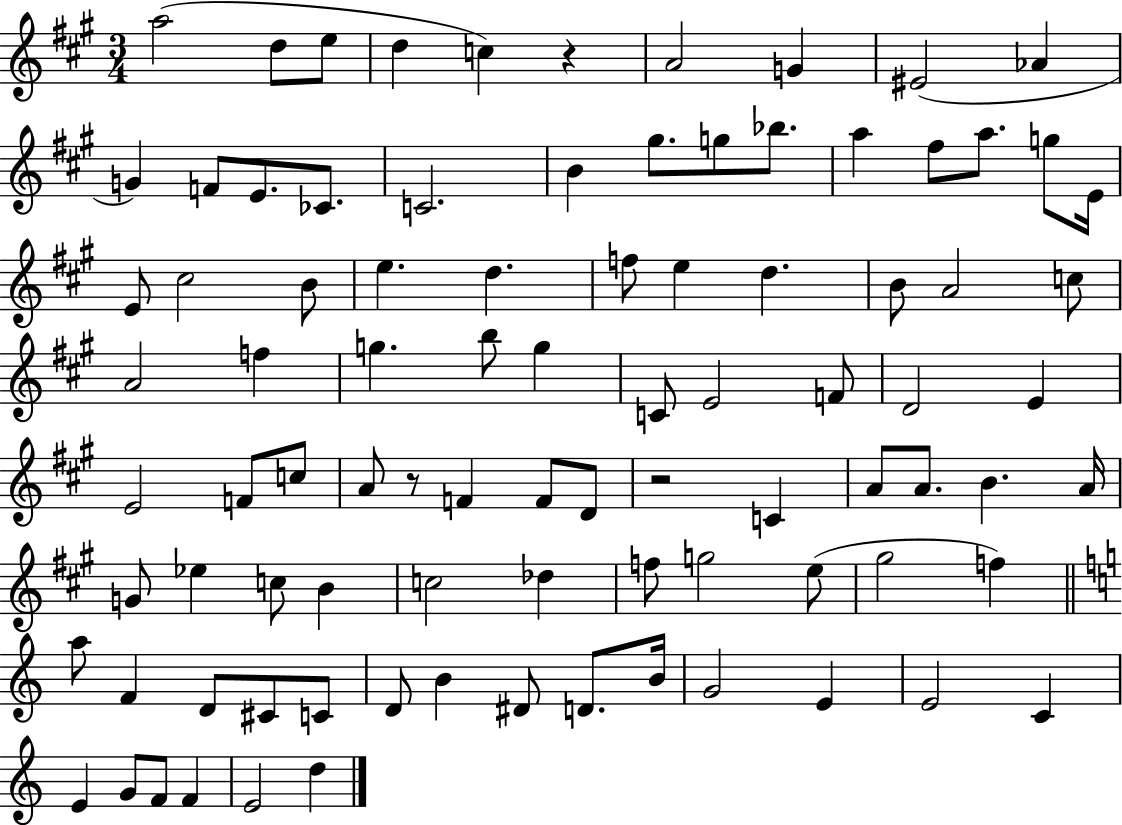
X:1
T:
M:3/4
L:1/8
K:A
(a4 d e | d2 =c2) z2 | A4 =G2 | (^E4 _A2 |
=G2) =F E3/2 _C3/2 | =C6 | B2 g3/2 =g _b3/2 | a2 f a3/2 =g E/2 |
E c4 B | e3 d3 | =f e2 d3 | B A4 =c |
A4 =f2 | =g3 b =g2 | =C E4 =F | D4 E2 |
E4 =F =c | A z =F2 =F D | z4 =C2 | A A3/2 B3 A/2 |
=G _e2 =c B2 | =c4 _d2 | =f =g4 (e | g4 =f2) ||
K:C
a F2 D ^C =C | D B2 ^D =D3/2 B/2 | G4 E2 | E4 C2 |
E2 G F F2 | E4 d2 |]